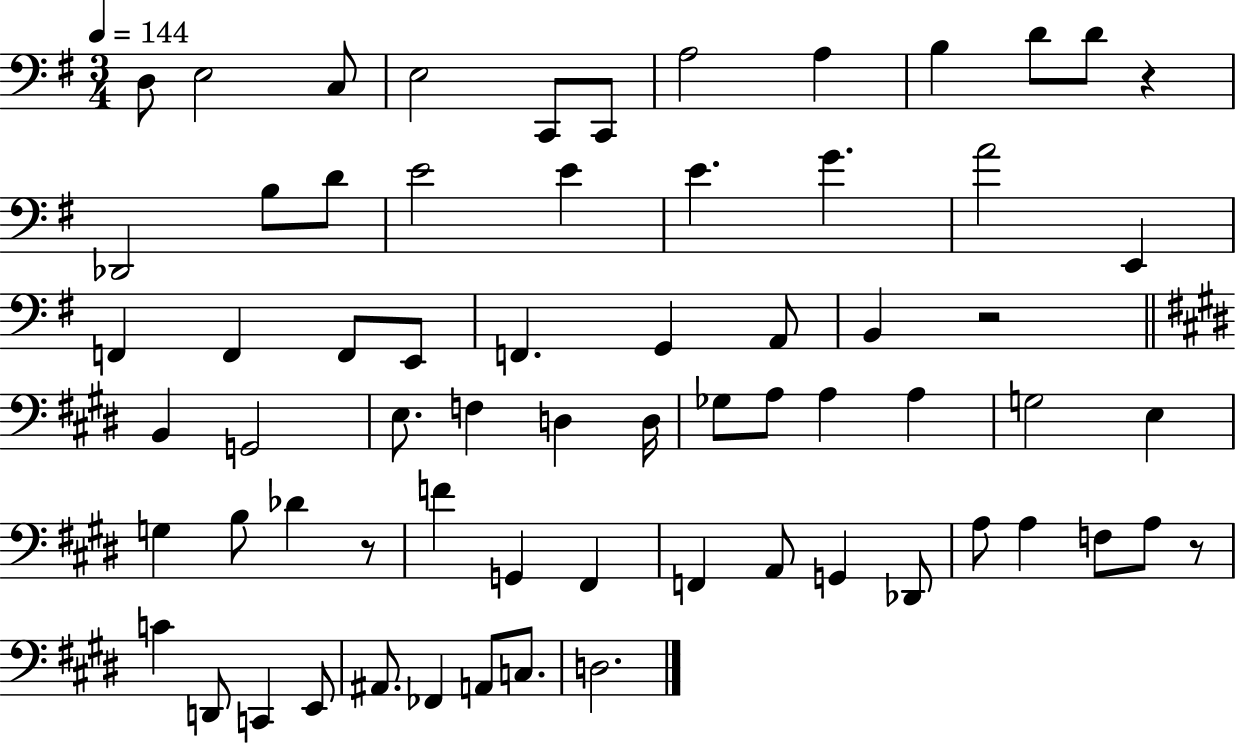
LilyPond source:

{
  \clef bass
  \numericTimeSignature
  \time 3/4
  \key g \major
  \tempo 4 = 144
  d8 e2 c8 | e2 c,8 c,8 | a2 a4 | b4 d'8 d'8 r4 | \break des,2 b8 d'8 | e'2 e'4 | e'4. g'4. | a'2 e,4 | \break f,4 f,4 f,8 e,8 | f,4. g,4 a,8 | b,4 r2 | \bar "||" \break \key e \major b,4 g,2 | e8. f4 d4 d16 | ges8 a8 a4 a4 | g2 e4 | \break g4 b8 des'4 r8 | f'4 g,4 fis,4 | f,4 a,8 g,4 des,8 | a8 a4 f8 a8 r8 | \break c'4 d,8 c,4 e,8 | ais,8. fes,4 a,8 c8. | d2. | \bar "|."
}